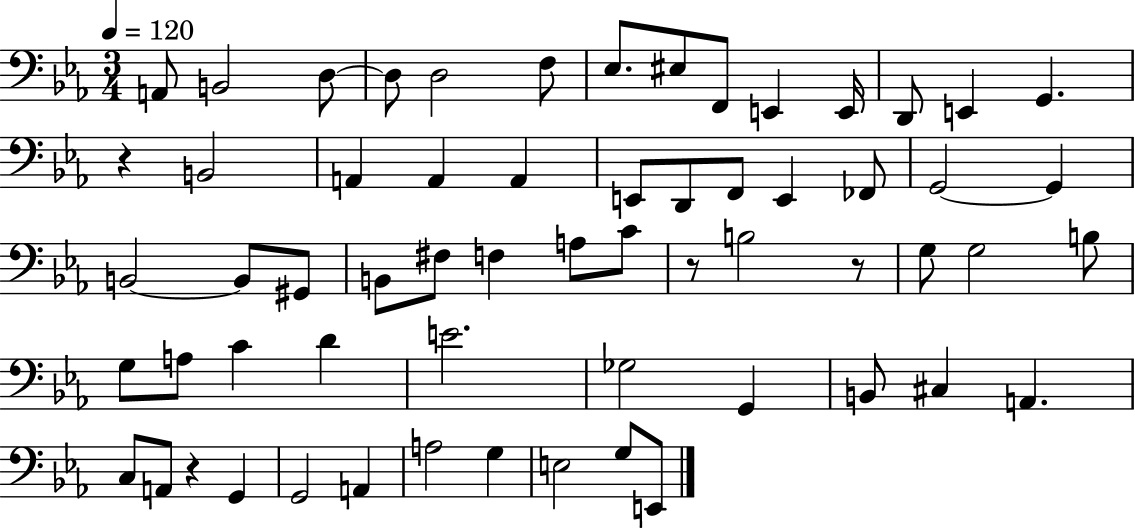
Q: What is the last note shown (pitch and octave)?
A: E2